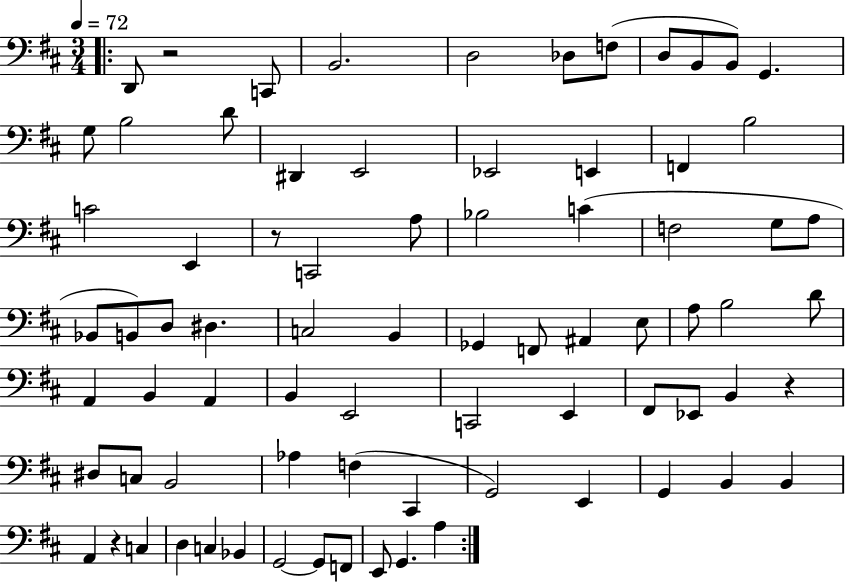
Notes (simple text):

D2/e R/h C2/e B2/h. D3/h Db3/e F3/e D3/e B2/e B2/e G2/q. G3/e B3/h D4/e D#2/q E2/h Eb2/h E2/q F2/q B3/h C4/h E2/q R/e C2/h A3/e Bb3/h C4/q F3/h G3/e A3/e Bb2/e B2/e D3/e D#3/q. C3/h B2/q Gb2/q F2/e A#2/q E3/e A3/e B3/h D4/e A2/q B2/q A2/q B2/q E2/h C2/h E2/q F#2/e Eb2/e B2/q R/q D#3/e C3/e B2/h Ab3/q F3/q C#2/q G2/h E2/q G2/q B2/q B2/q A2/q R/q C3/q D3/q C3/q Bb2/q G2/h G2/e F2/e E2/e G2/q. A3/q